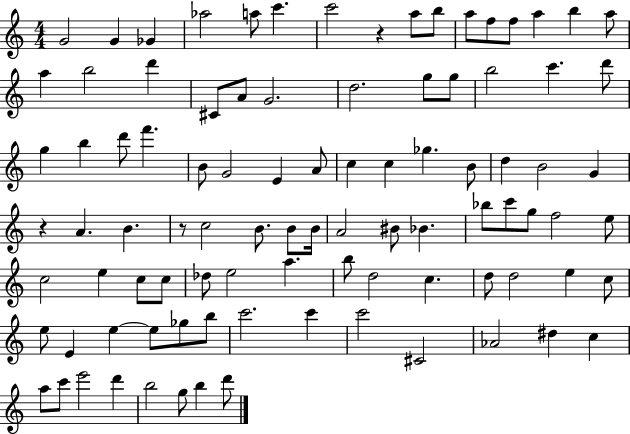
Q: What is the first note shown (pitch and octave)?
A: G4